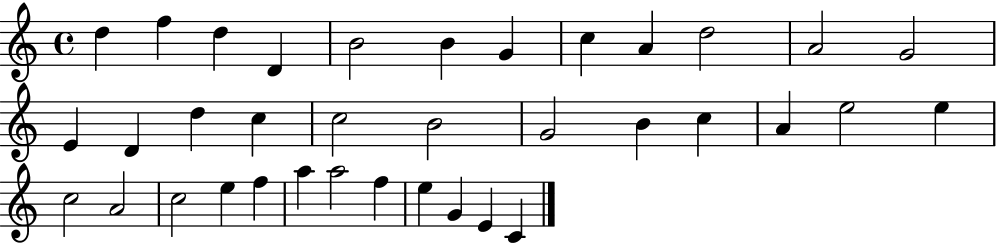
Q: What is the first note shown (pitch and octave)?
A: D5